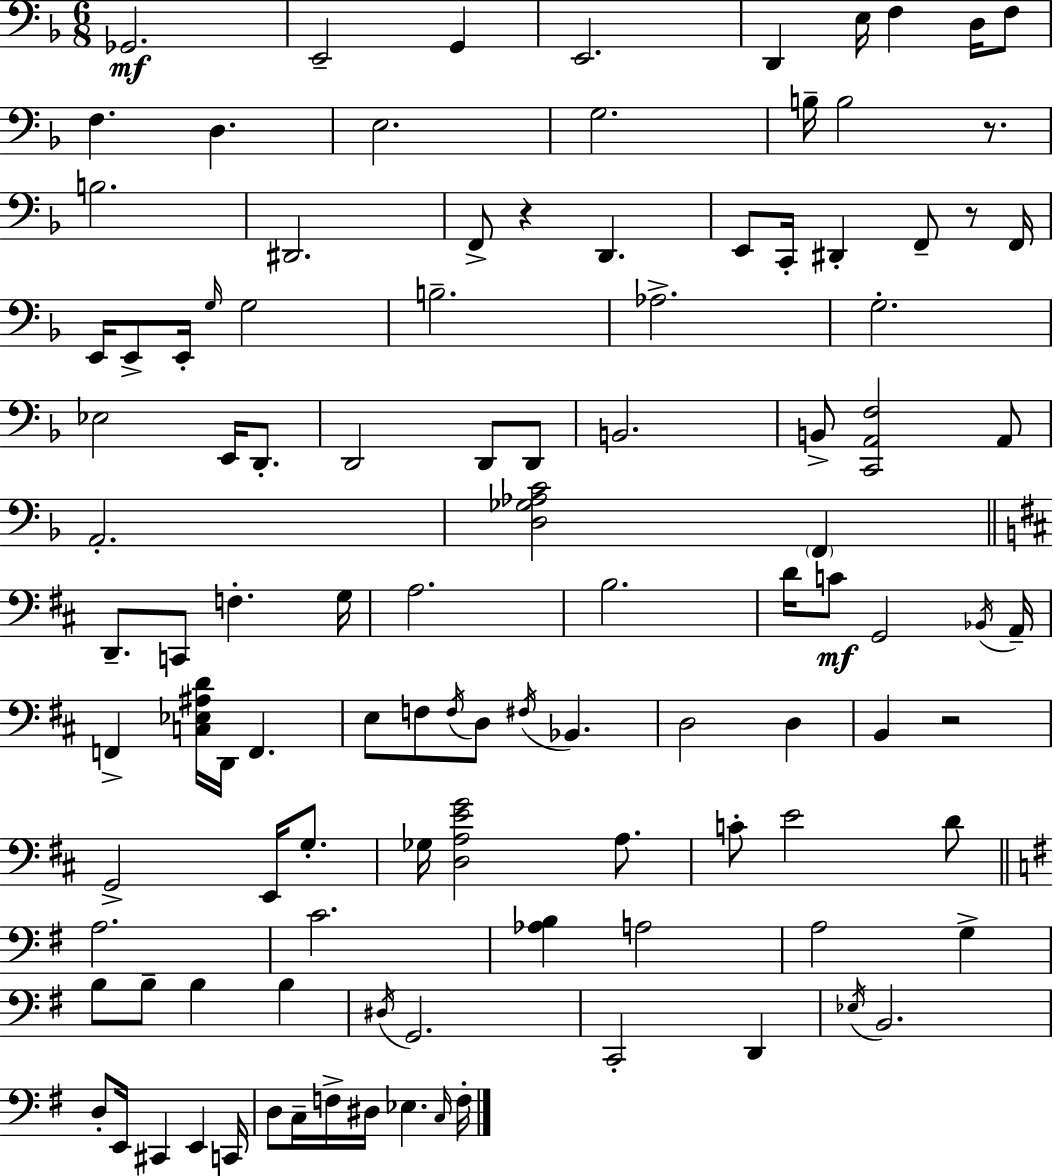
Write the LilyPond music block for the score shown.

{
  \clef bass
  \numericTimeSignature
  \time 6/8
  \key f \major
  ges,2.\mf | e,2-- g,4 | e,2. | d,4 e16 f4 d16 f8 | \break f4. d4. | e2. | g2. | b16-- b2 r8. | \break b2. | dis,2. | f,8-> r4 d,4. | e,8 c,16-. dis,4-. f,8-- r8 f,16 | \break e,16 e,8-> e,16-. \grace { g16 } g2 | b2.-- | aes2.-> | g2.-. | \break ees2 e,16 d,8.-. | d,2 d,8 d,8 | b,2. | b,8-> <c, a, f>2 a,8 | \break a,2.-. | <d ges aes c'>2 \parenthesize f,4 | \bar "||" \break \key d \major d,8.-- c,8 f4.-. g16 | a2. | b2. | d'16 c'8\mf g,2 \acciaccatura { bes,16 } a,16-- | \break f,4-> <c ees ais d'>16 d,16 f,4. | e8 f8 \acciaccatura { f16 } d8 \acciaccatura { fis16 } bes,4. | d2 d4 | b,4 r2 | \break g,2-> e,16 g8.-. | ges16 <d a e' g'>2 a8. | c'8-. e'2 d'8 | \bar "||" \break \key g \major a2. | c'2. | <aes b>4 a2 | a2 g4-> | \break b8 b8-- b4 b4 | \acciaccatura { dis16 } g,2. | c,2-. d,4 | \acciaccatura { ees16 } b,2. | \break d8-. e,16 cis,4 e,4 c,16 | d8 c16-- f16-> dis16 ees4. \grace { c16 } f16-. | \bar "|."
}